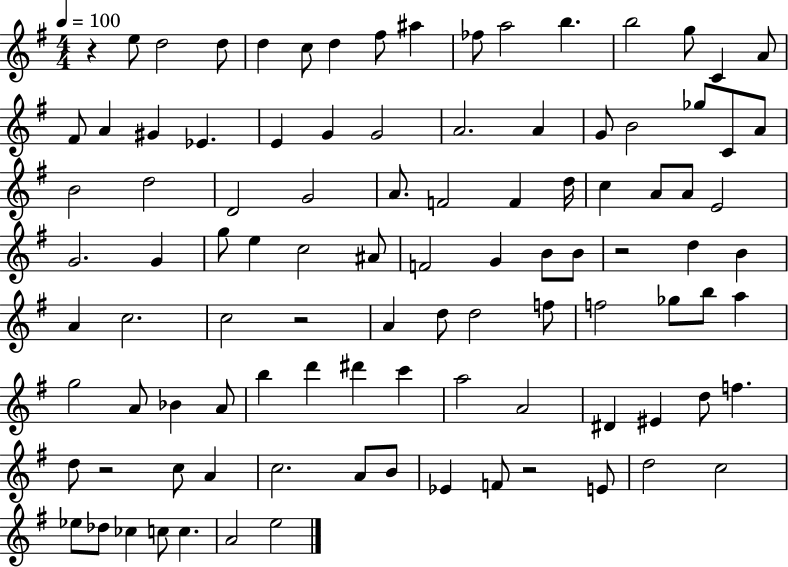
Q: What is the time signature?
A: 4/4